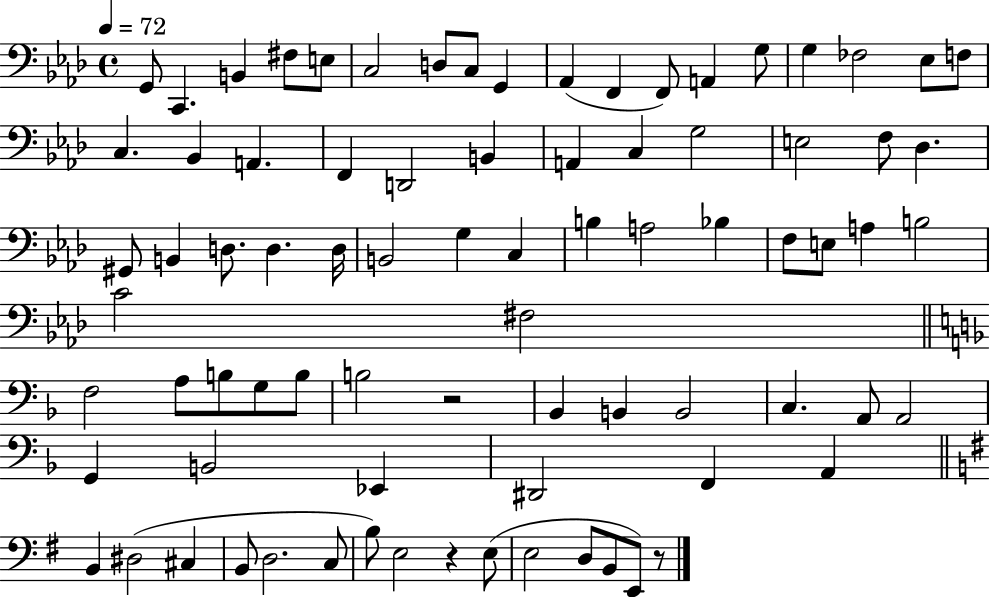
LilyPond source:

{
  \clef bass
  \time 4/4
  \defaultTimeSignature
  \key aes \major
  \tempo 4 = 72
  g,8 c,4. b,4 fis8 e8 | c2 d8 c8 g,4 | aes,4( f,4 f,8) a,4 g8 | g4 fes2 ees8 f8 | \break c4. bes,4 a,4. | f,4 d,2 b,4 | a,4 c4 g2 | e2 f8 des4. | \break gis,8 b,4 d8. d4. d16 | b,2 g4 c4 | b4 a2 bes4 | f8 e8 a4 b2 | \break c'2 fis2 | \bar "||" \break \key f \major f2 a8 b8 g8 b8 | b2 r2 | bes,4 b,4 b,2 | c4. a,8 a,2 | \break g,4 b,2 ees,4 | dis,2 f,4 a,4 | \bar "||" \break \key g \major b,4 dis2( cis4 | b,8 d2. c8 | b8) e2 r4 e8( | e2 d8 b,8 e,8) r8 | \break \bar "|."
}